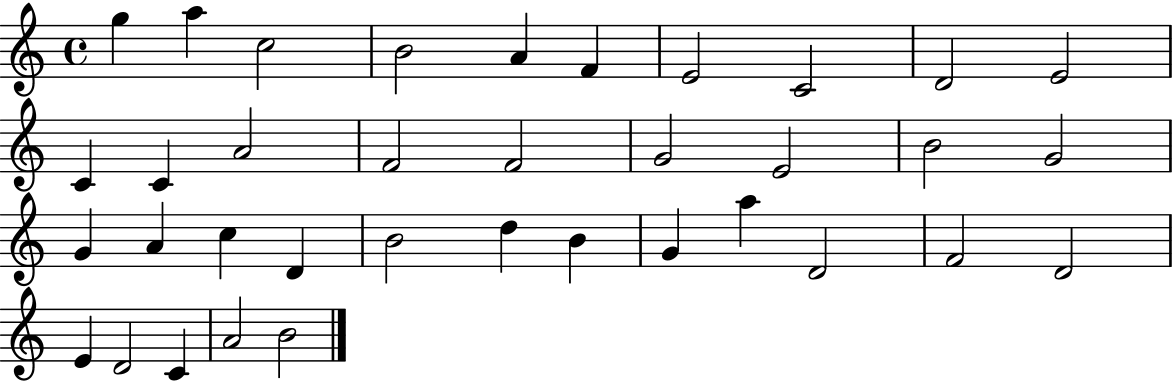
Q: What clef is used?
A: treble